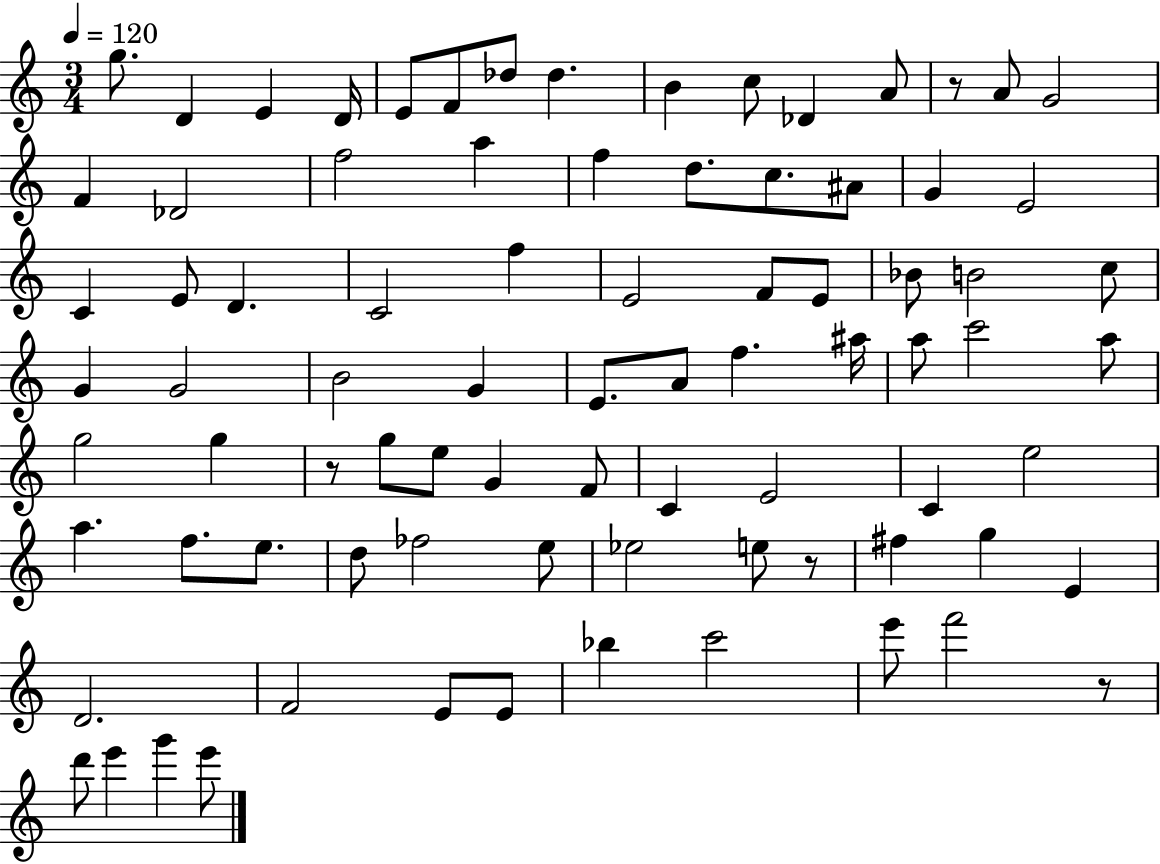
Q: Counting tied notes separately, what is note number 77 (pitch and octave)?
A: E6